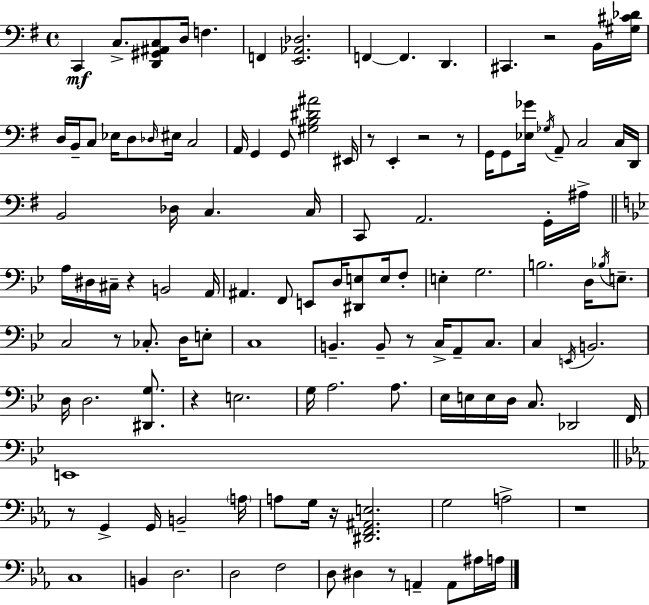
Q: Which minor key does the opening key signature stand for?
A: E minor